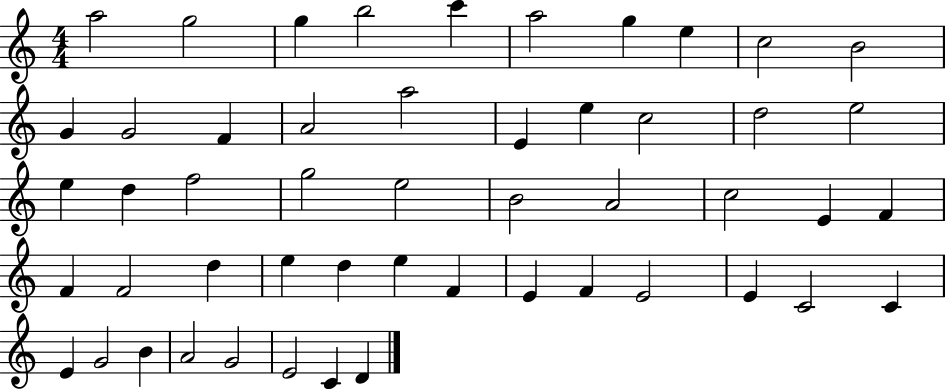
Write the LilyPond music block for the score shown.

{
  \clef treble
  \numericTimeSignature
  \time 4/4
  \key c \major
  a''2 g''2 | g''4 b''2 c'''4 | a''2 g''4 e''4 | c''2 b'2 | \break g'4 g'2 f'4 | a'2 a''2 | e'4 e''4 c''2 | d''2 e''2 | \break e''4 d''4 f''2 | g''2 e''2 | b'2 a'2 | c''2 e'4 f'4 | \break f'4 f'2 d''4 | e''4 d''4 e''4 f'4 | e'4 f'4 e'2 | e'4 c'2 c'4 | \break e'4 g'2 b'4 | a'2 g'2 | e'2 c'4 d'4 | \bar "|."
}